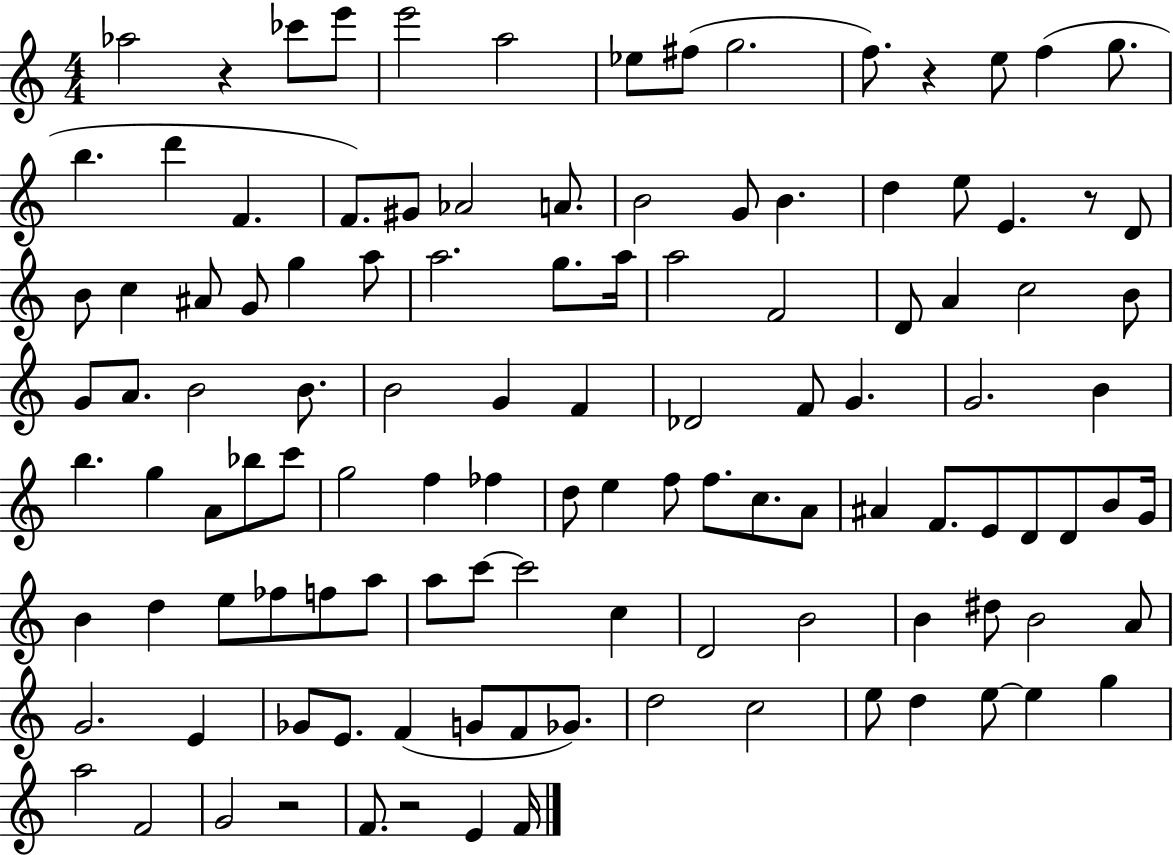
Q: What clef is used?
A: treble